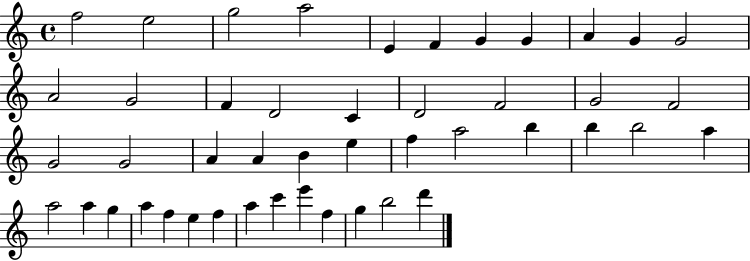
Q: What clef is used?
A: treble